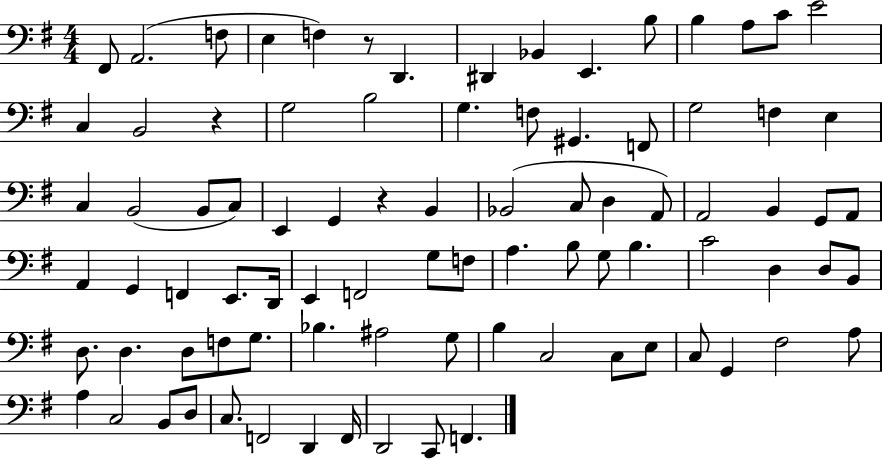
{
  \clef bass
  \numericTimeSignature
  \time 4/4
  \key g \major
  fis,8 a,2.( f8 | e4 f4) r8 d,4. | dis,4 bes,4 e,4. b8 | b4 a8 c'8 e'2 | \break c4 b,2 r4 | g2 b2 | g4. f8 gis,4. f,8 | g2 f4 e4 | \break c4 b,2( b,8 c8) | e,4 g,4 r4 b,4 | bes,2( c8 d4 a,8) | a,2 b,4 g,8 a,8 | \break a,4 g,4 f,4 e,8. d,16 | e,4 f,2 g8 f8 | a4. b8 g8 b4. | c'2 d4 d8 b,8 | \break d8. d4. d8 f8 g8. | bes4. ais2 g8 | b4 c2 c8 e8 | c8 g,4 fis2 a8 | \break a4 c2 b,8 d8 | c8. f,2 d,4 f,16 | d,2 c,8 f,4. | \bar "|."
}